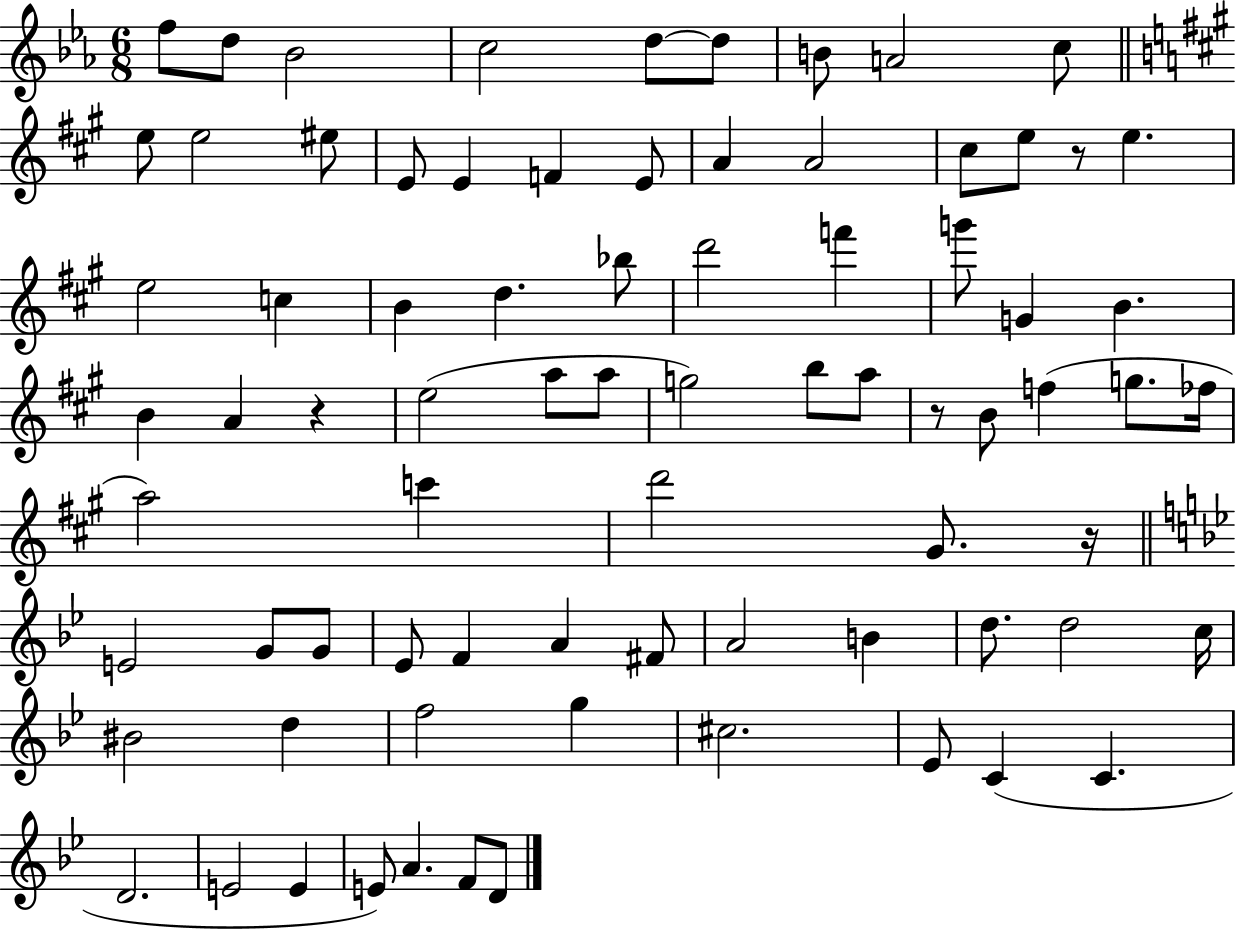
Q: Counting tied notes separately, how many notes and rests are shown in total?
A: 78